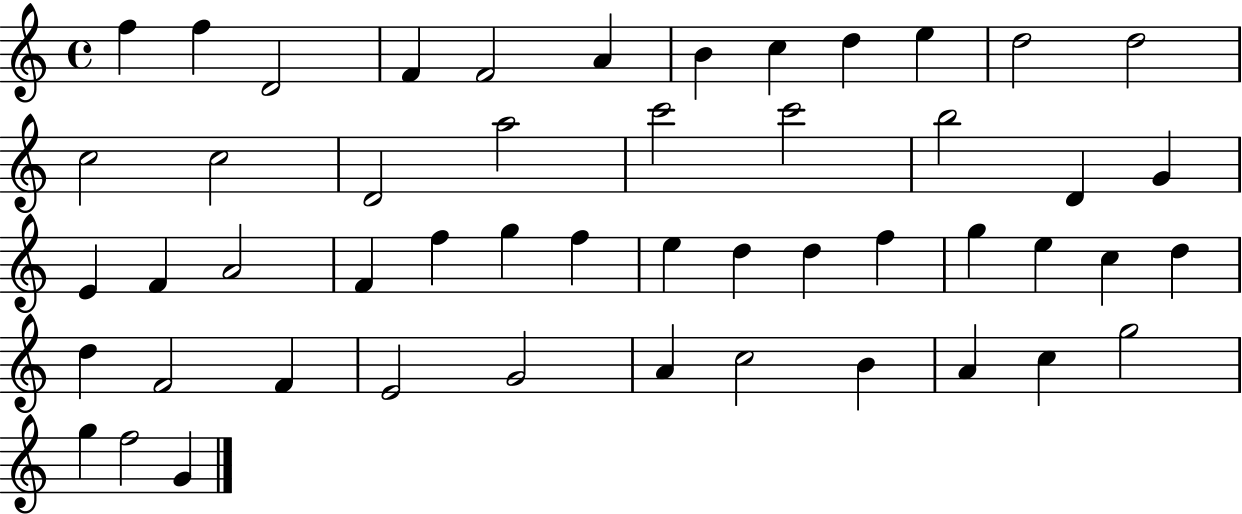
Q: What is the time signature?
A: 4/4